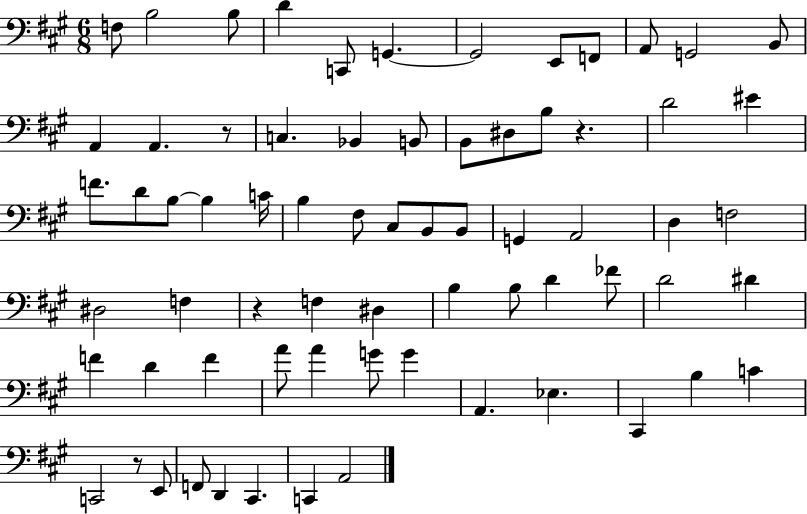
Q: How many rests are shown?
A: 4